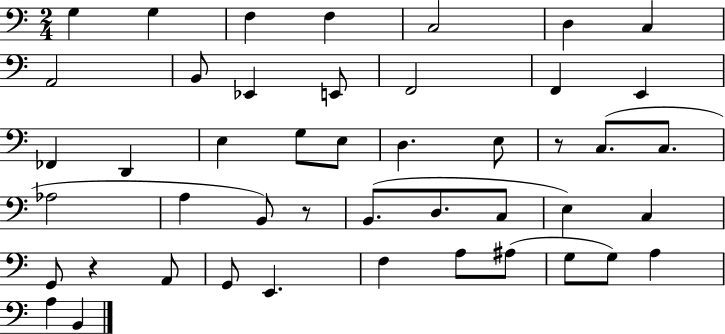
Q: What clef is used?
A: bass